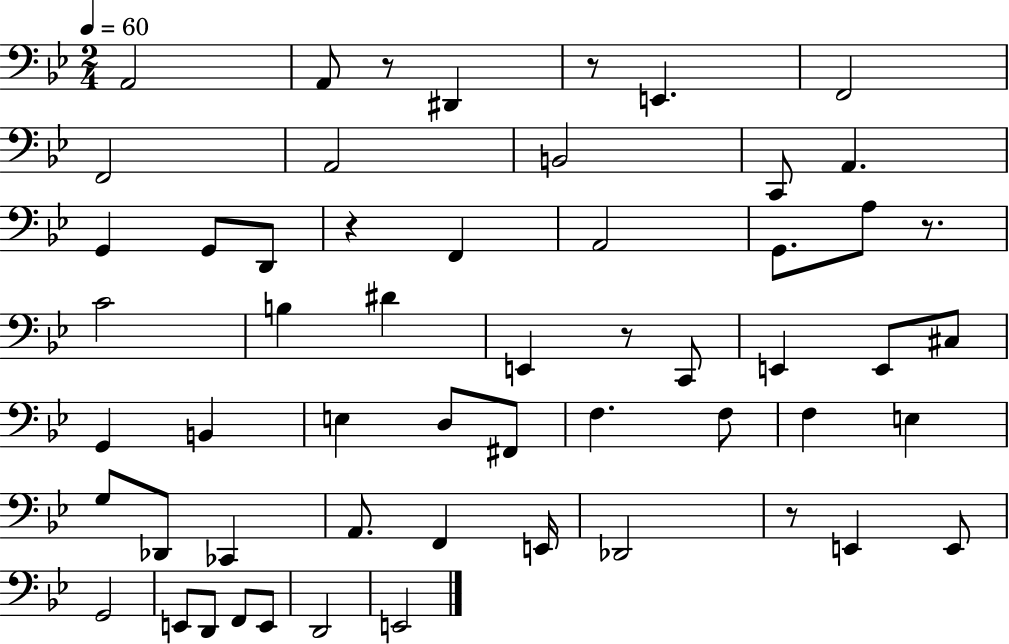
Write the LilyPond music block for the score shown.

{
  \clef bass
  \numericTimeSignature
  \time 2/4
  \key bes \major
  \tempo 4 = 60
  a,2 | a,8 r8 dis,4 | r8 e,4. | f,2 | \break f,2 | a,2 | b,2 | c,8 a,4. | \break g,4 g,8 d,8 | r4 f,4 | a,2 | g,8. a8 r8. | \break c'2 | b4 dis'4 | e,4 r8 c,8 | e,4 e,8 cis8 | \break g,4 b,4 | e4 d8 fis,8 | f4. f8 | f4 e4 | \break g8 des,8 ces,4 | a,8. f,4 e,16 | des,2 | r8 e,4 e,8 | \break g,2 | e,8 d,8 f,8 e,8 | d,2 | e,2 | \break \bar "|."
}